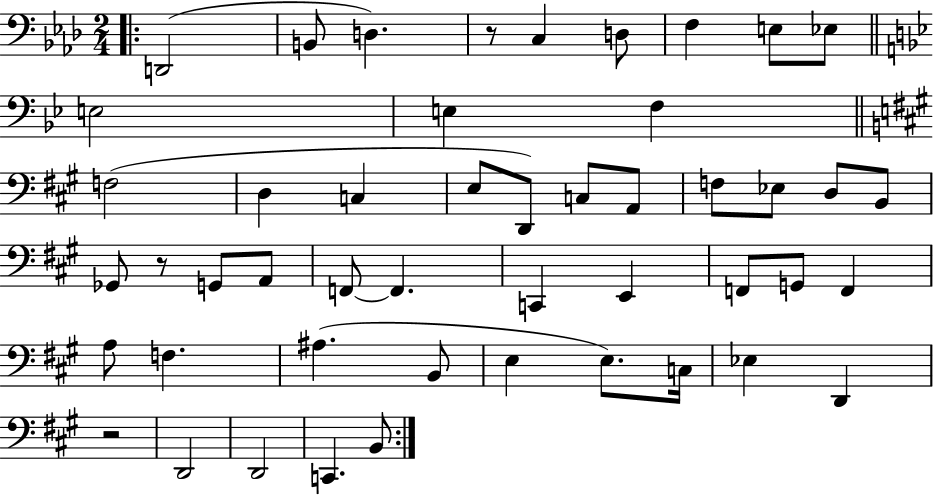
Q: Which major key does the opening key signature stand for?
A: Ab major